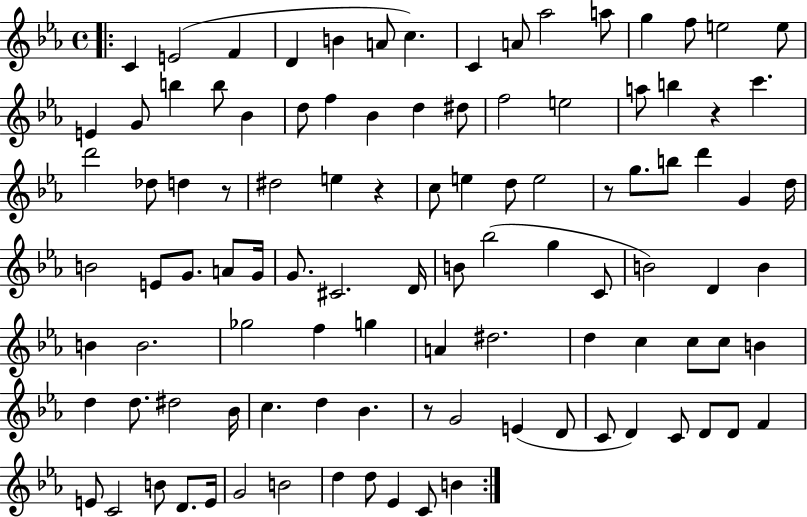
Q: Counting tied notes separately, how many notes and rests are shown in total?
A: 104